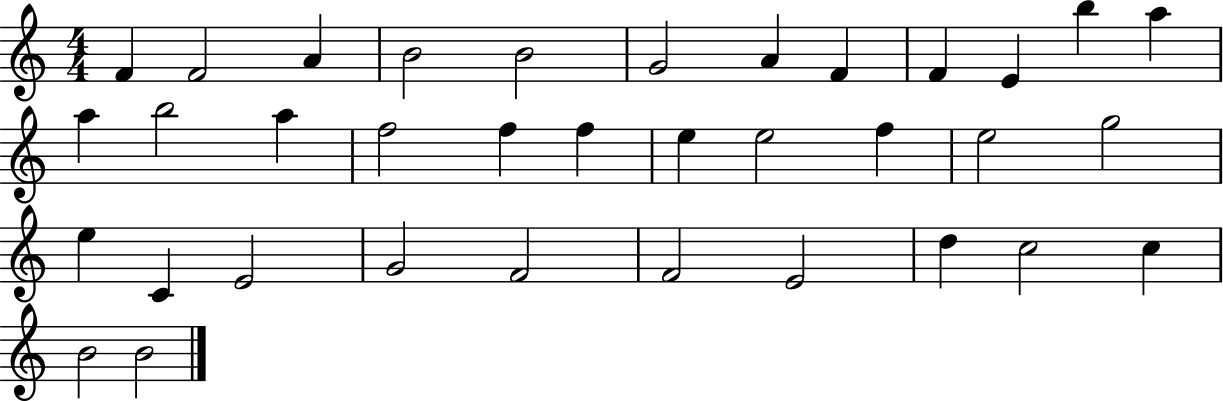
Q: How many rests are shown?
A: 0